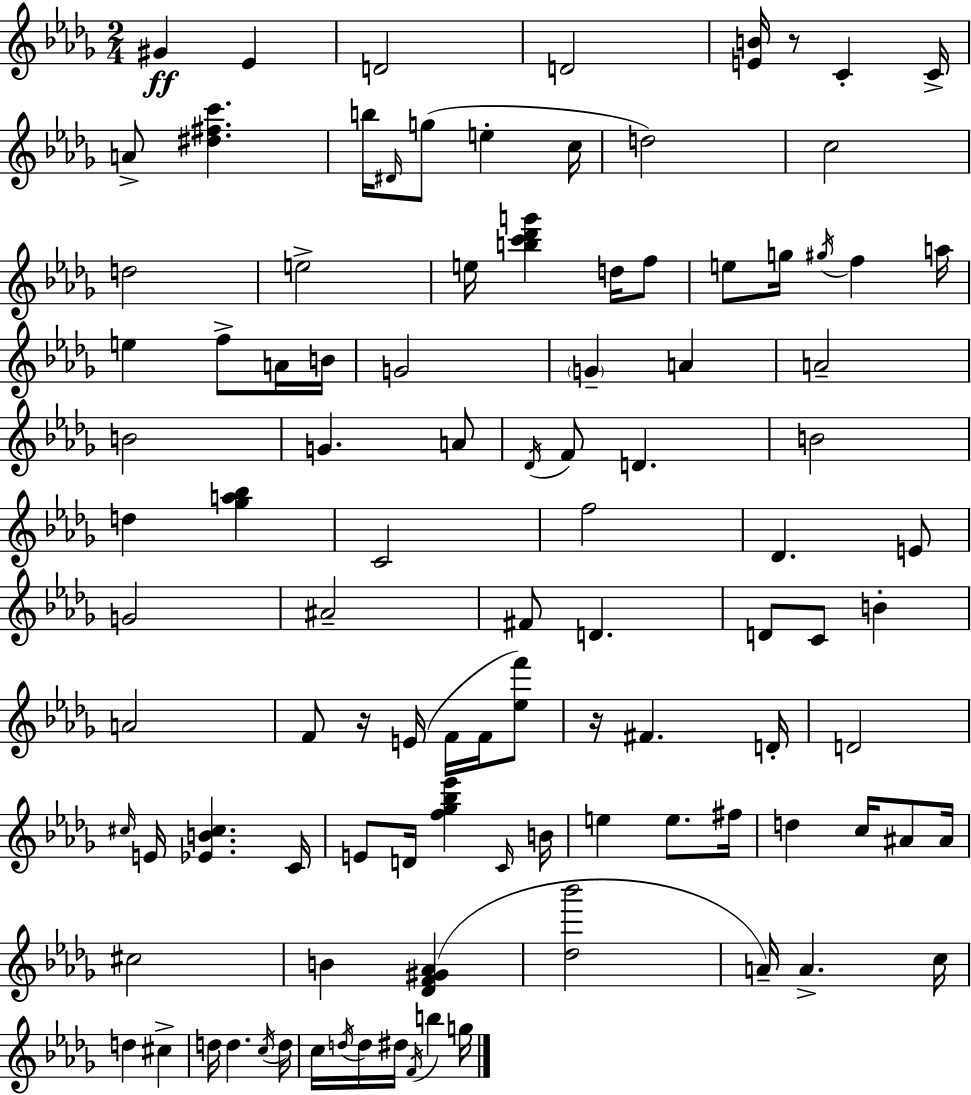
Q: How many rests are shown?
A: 3